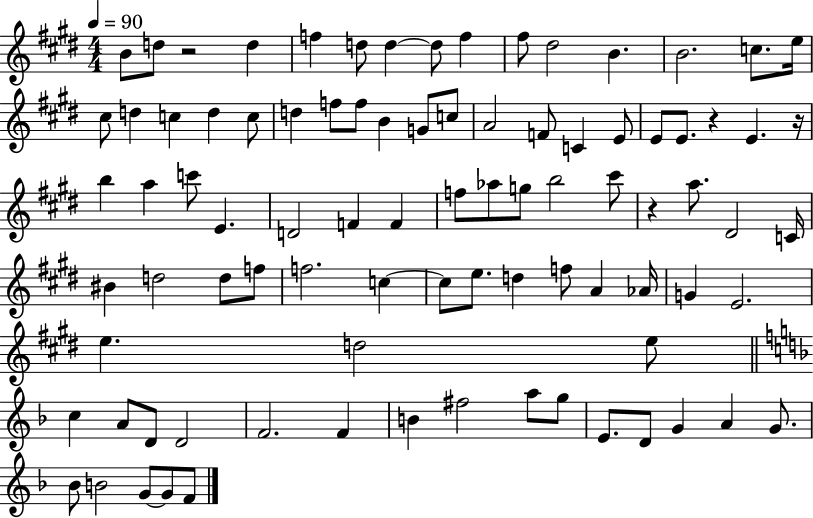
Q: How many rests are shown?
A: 4